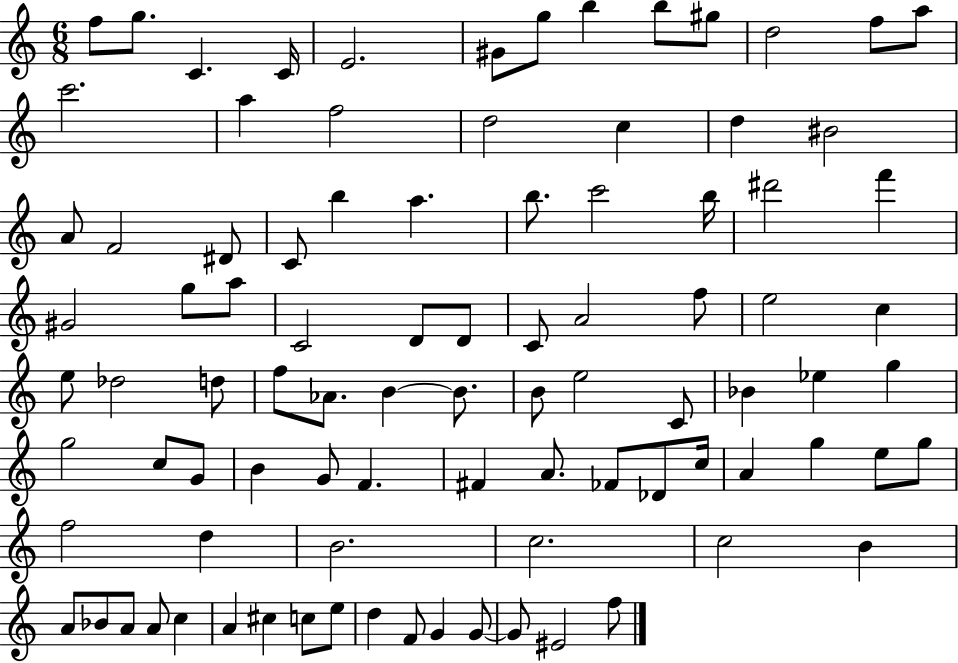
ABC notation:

X:1
T:
M:6/8
L:1/8
K:C
f g3/2 C3 C/2 | E6 | ^G =g b2 b ^g | d4 f a |
c'6 | a2 f4 | d4 c2 | d2 ^B4 |
A F4 ^D | C b2 a3 | b3/2 c'4 b/2 | ^d'4 f'2 |
^G4 =g a | C4 D D | C A4 f | e4 c2 |
e _d4 =d | f _A3/2 B2- B3/2 | B e4 C | _B2 _e2 g2 |
g4 c G | B2 G F3 | ^F2 A3/2 _F _D c/2 | A2 g2 e g |
f4 d2 | B6 | c6 | c4 B2 |
A _B A A c2 | A2 ^c2 =c e | d2 F G2 G- | G ^E4 f |]